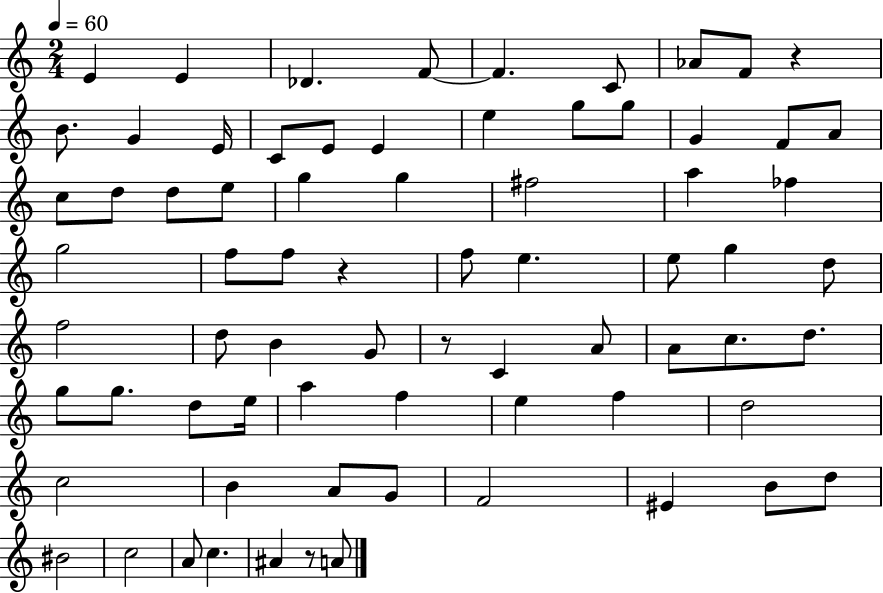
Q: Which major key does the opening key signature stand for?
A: C major